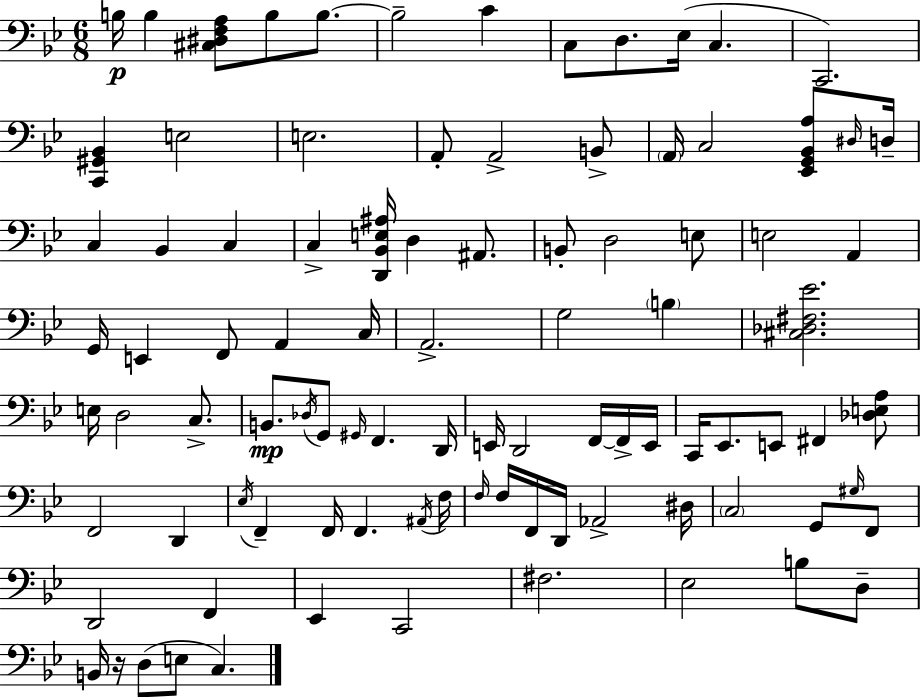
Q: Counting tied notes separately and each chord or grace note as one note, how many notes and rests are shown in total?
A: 94